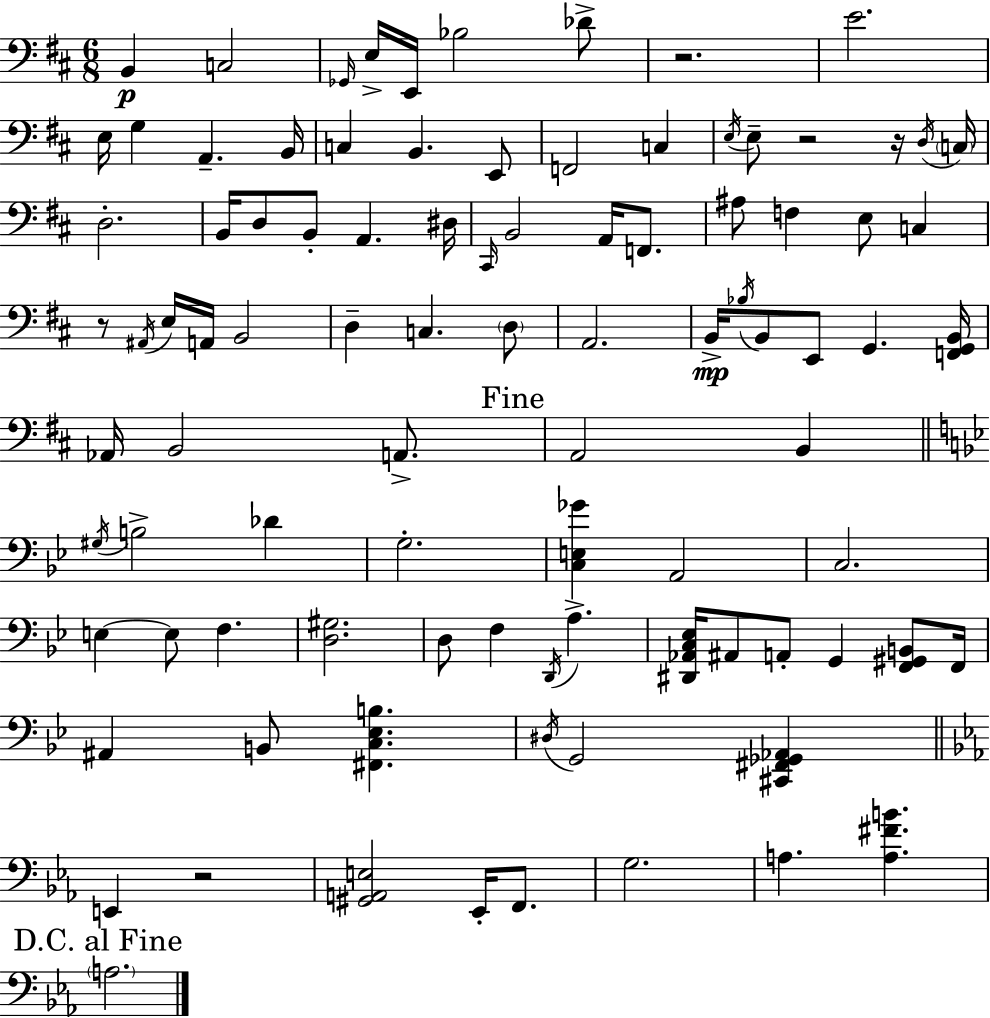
B2/q C3/h {Gb2/s} E3/s E2/s Bb3/h Db4/e R/h. E4/h. E3/s G3/q A2/q. B2/s C3/q B2/q. E2/e F2/h C3/q {E3/s} E3/e R/h R/s {D3/s} C3/s D3/h. B2/s D3/e B2/e A2/q. D#3/s {C#2/s} B2/h A2/s F2/e. A#3/e F3/q E3/e C3/q R/e {A#2/s} E3/s A2/s B2/h D3/q C3/q. D3/e A2/h. B2/s {Bb3/s} B2/e E2/e G2/q. [F2,G2,B2]/s Ab2/s B2/h A2/e. A2/h B2/q {G#3/s} B3/h Db4/q G3/h. [C3,E3,Gb4]/q A2/h C3/h. E3/q E3/e F3/q. [D3,G#3]/h. D3/e F3/q {D2/s} A3/q. [D#2,Ab2,C3,Eb3]/s A#2/e A2/e G2/q [F2,G#2,B2]/e F2/s A#2/q B2/e [F#2,C3,Eb3,B3]/q. {D#3/s} G2/h [C#2,F#2,Gb2,Ab2]/q E2/q R/h [G#2,A2,E3]/h Eb2/s F2/e. G3/h. A3/q. [A3,F#4,B4]/q. A3/h.